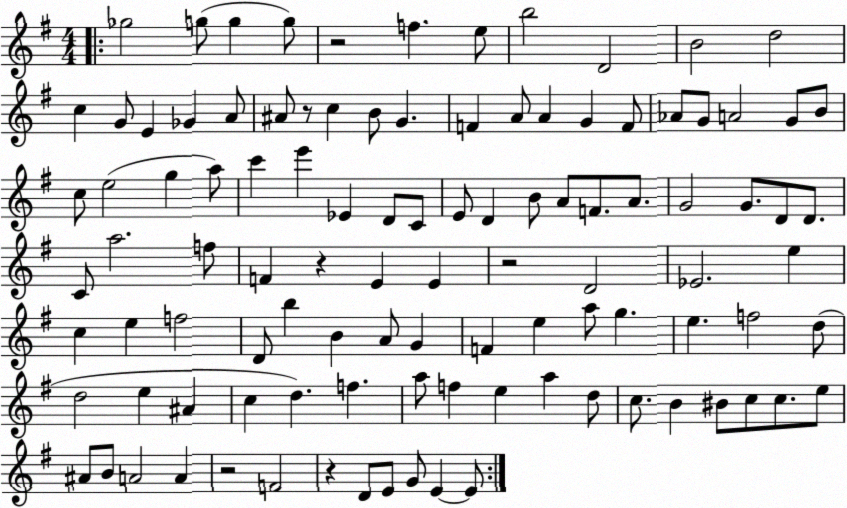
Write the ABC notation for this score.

X:1
T:
M:4/4
L:1/8
K:G
|: _g4 (=g =g2 =g) | z4 =f3 e | b4 D4 | B4 d4 |
c2 G E2 _G2 A | ^A z c2 B G3 | =F2 A A2 G2 =F | _A G =A4 G B |
c (e4 g2 a) | c'2 e'2 _E2 D C | E D2 B A =F3/2 A3/2 | G4 G3/2 D D3/2 |
C a6 =f | =F2 z2 E2 E2 | z4 D4 | _E6 =e2 |
c2 e2 =f4 | D b2 B2 A G2 | =F2 e2 a g3 | e3 =f4 (d |
d4 e2 ^A2 | c2 d3) =f3 | a =f2 e2 a2 d | c3/2 B2 ^B c c3/2 e |
^A B =A4 =A2 | z4 =F4 | z2 D E G E2- E :|